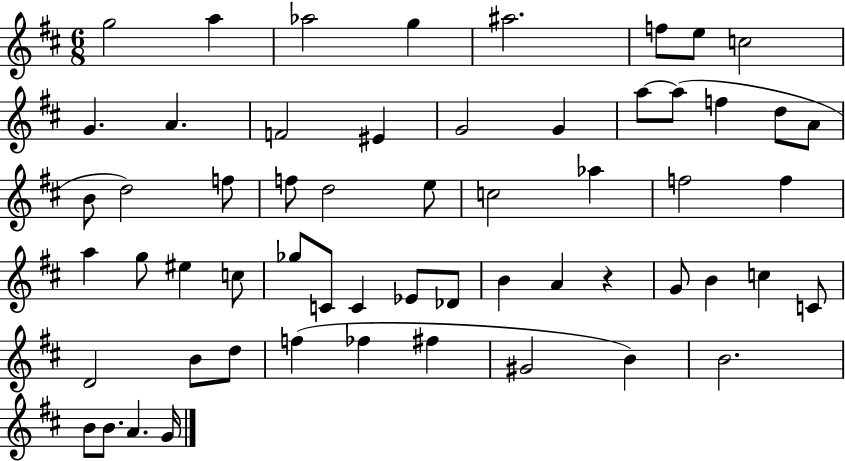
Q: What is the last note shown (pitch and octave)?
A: G4